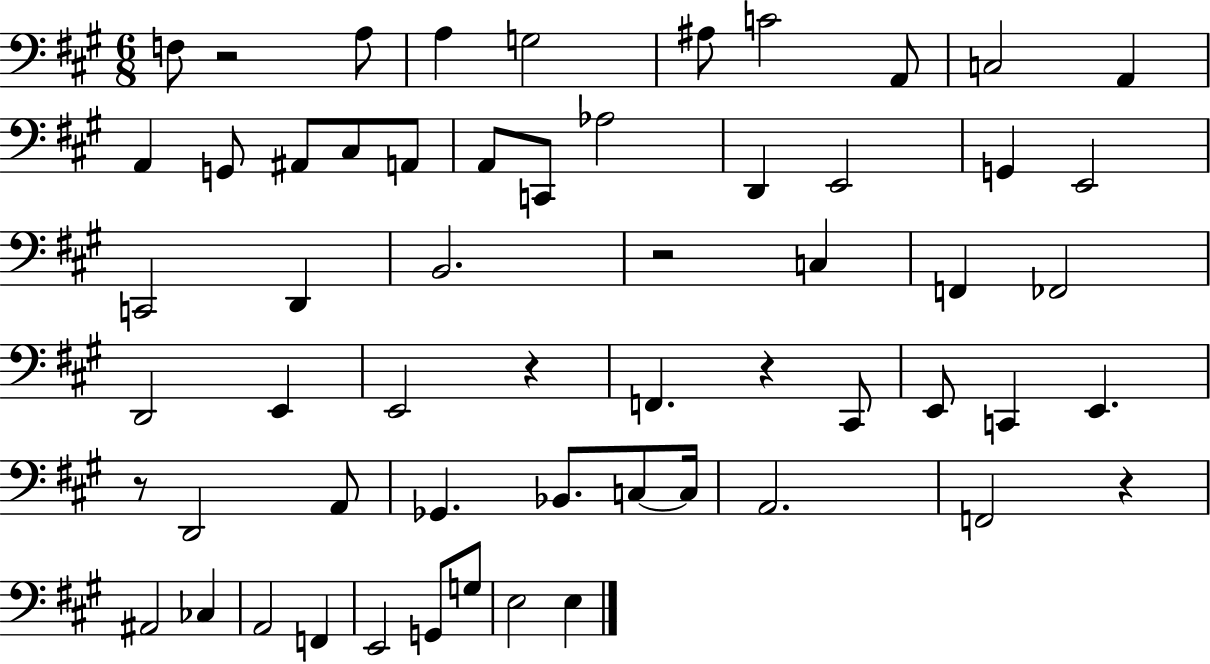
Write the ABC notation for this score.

X:1
T:
M:6/8
L:1/8
K:A clef=bass
=F, z4 A, | A,2 =G,4 | ^A, =C4 =A,, | =C,4 A,,2 |
A,,2 =G,, ^A,, C, =A,, | A,, =C,, _A,4 | D,,2 E,,4 | =G,,2 E,,4 |
=C,,4 D,,2 | B,,6 | z4 =C,2 | =F,,2 _F,,4 |
D,,4 E,,2 | E,,4 z2 | =F,,3 z2 C,, | E,, =C,,2 E,,3 |
z D,,4 A,, | _G,,3 _B,,3/2 =C,- =C,/2 | A,,6 | =F,,4 z2 |
^A,,4 _C,2 | A,,4 =F,,2 | E,,4 =G,, =G, | E,4 E,2 |]